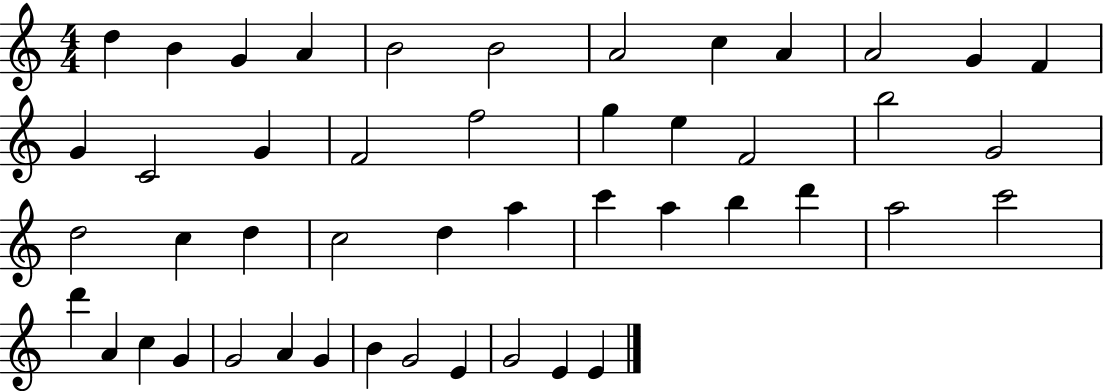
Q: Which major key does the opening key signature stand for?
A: C major